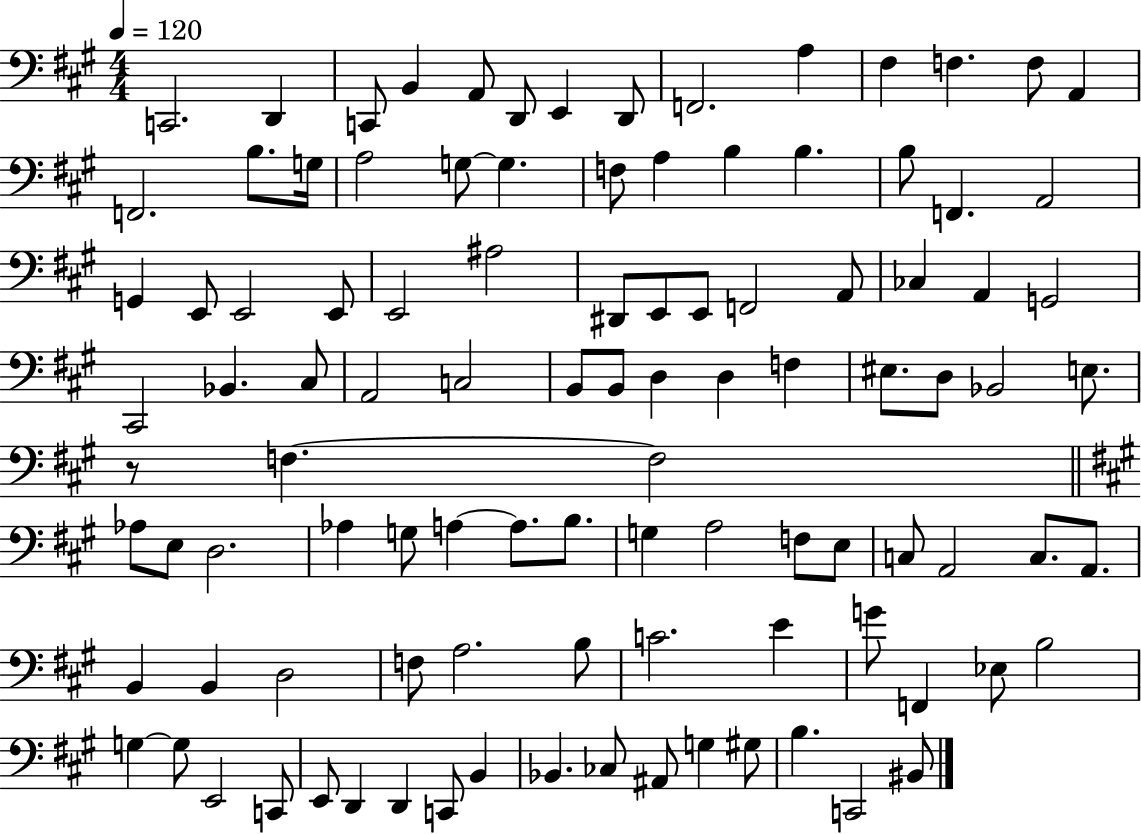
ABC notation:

X:1
T:
M:4/4
L:1/8
Q:1/4=120
K:A clef=bass
=C,,6 D,,2 | =C,, B,,2 A,, D,, E,,2 D,, | =F,,6 A,2 | F,2 =F,3 =F, A,,2 |
=F,,6 B,3/2 =G,/2 | A,4 =G,- =G,3 | =F, A,2 B,2 B,3 | B, =F,,3 A,,4 |
=G,,2 E,, E,,4 E,, | E,,4 ^A,4 | ^D,, E,, E,, =F,,4 A,, | _C,2 A,,2 =G,,4 |
C,,4 _B,,3 C, | A,,4 =C,4 | B,, B,, D,2 D,2 =F,2 | ^E,3/2 D, _B,,4 =E,3/2 |
z =F,3- =F,4 ||
K:A clef=bass
_A, E, D,6 | _A,2 =G, =A,2- =A,3/2 B,3/2 | =G,2 A,4 =F, E, | =C, A,,4 =C,3/2 A,,3/2 |
B,,2 B,,2 D,4 | =F, A,6 B, | =C6 E2 | =G =F,,2 _E, B,4 |
=G,2- =G, E,,4 =C,, | E,, D,,2 D,,2 =C,, B,,2 | _B,,3 _C, ^A,, =G,2 ^G, | B,3 =C,,4 ^B,, |]